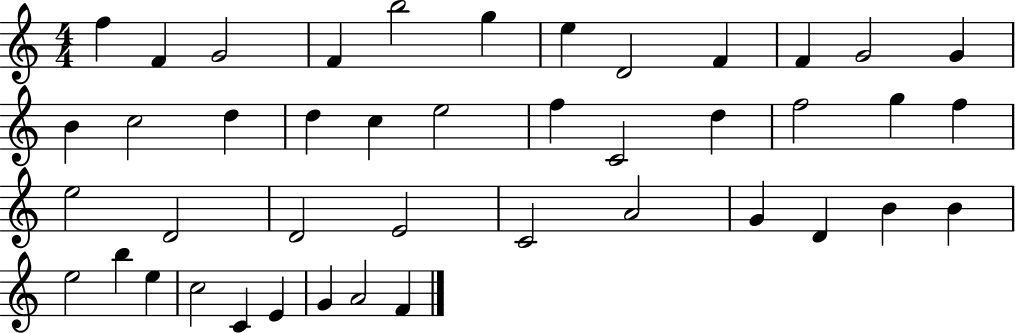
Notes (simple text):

F5/q F4/q G4/h F4/q B5/h G5/q E5/q D4/h F4/q F4/q G4/h G4/q B4/q C5/h D5/q D5/q C5/q E5/h F5/q C4/h D5/q F5/h G5/q F5/q E5/h D4/h D4/h E4/h C4/h A4/h G4/q D4/q B4/q B4/q E5/h B5/q E5/q C5/h C4/q E4/q G4/q A4/h F4/q